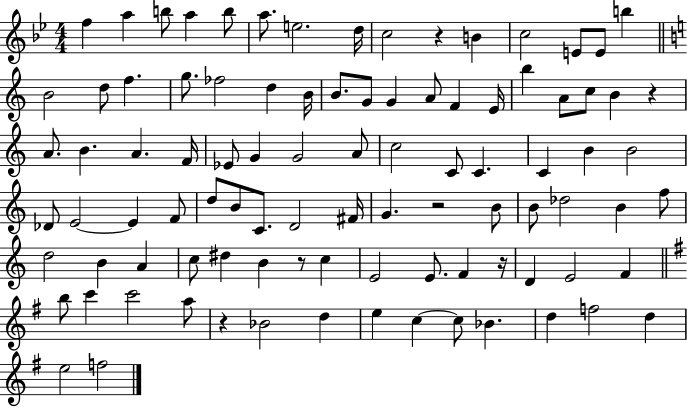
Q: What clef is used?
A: treble